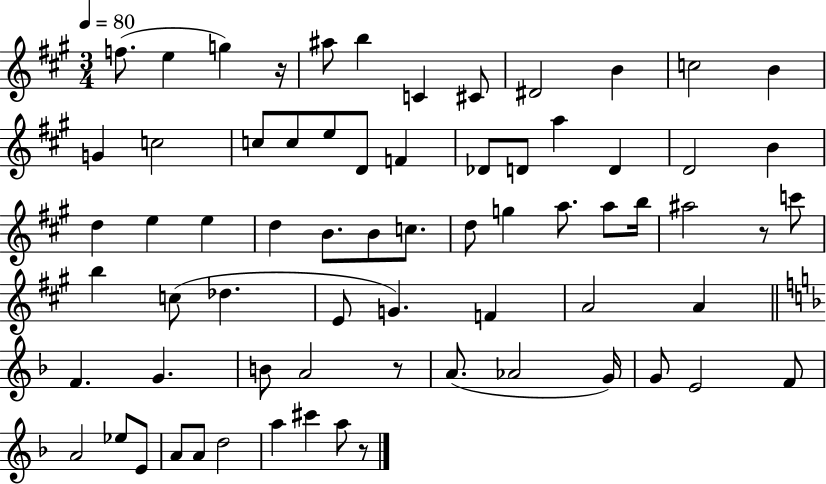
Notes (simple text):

F5/e. E5/q G5/q R/s A#5/e B5/q C4/q C#4/e D#4/h B4/q C5/h B4/q G4/q C5/h C5/e C5/e E5/e D4/e F4/q Db4/e D4/e A5/q D4/q D4/h B4/q D5/q E5/q E5/q D5/q B4/e. B4/e C5/e. D5/e G5/q A5/e. A5/e B5/s A#5/h R/e C6/e B5/q C5/e Db5/q. E4/e G4/q. F4/q A4/h A4/q F4/q. G4/q. B4/e A4/h R/e A4/e. Ab4/h G4/s G4/e E4/h F4/e A4/h Eb5/e E4/e A4/e A4/e D5/h A5/q C#6/q A5/e R/e